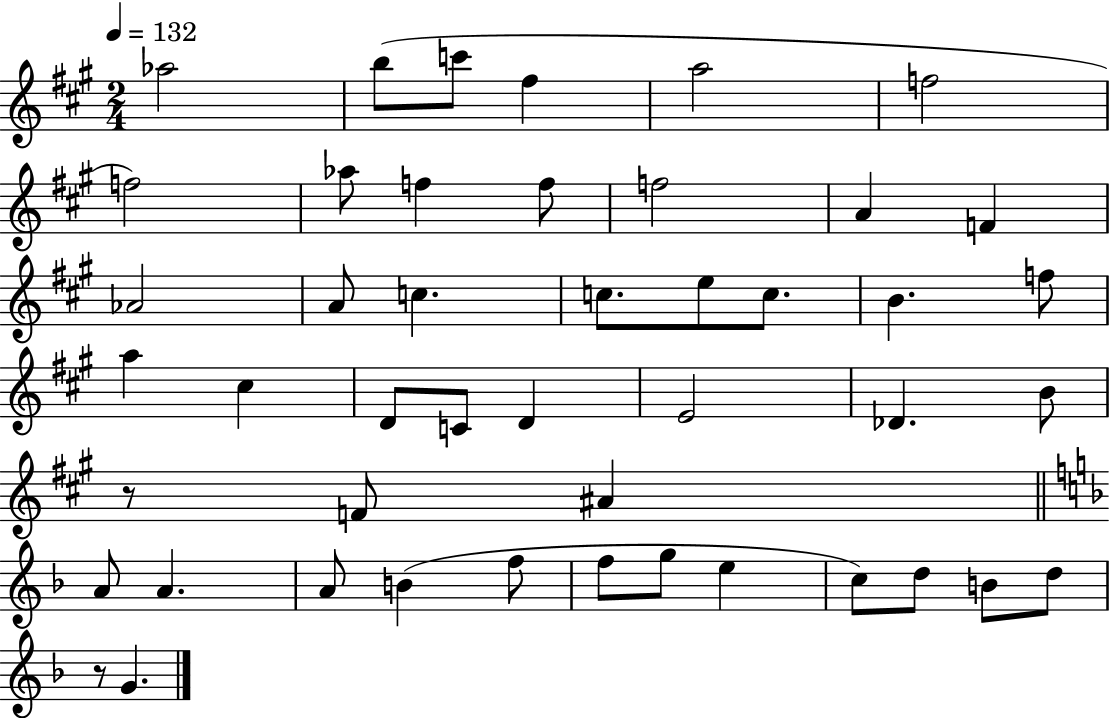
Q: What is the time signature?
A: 2/4